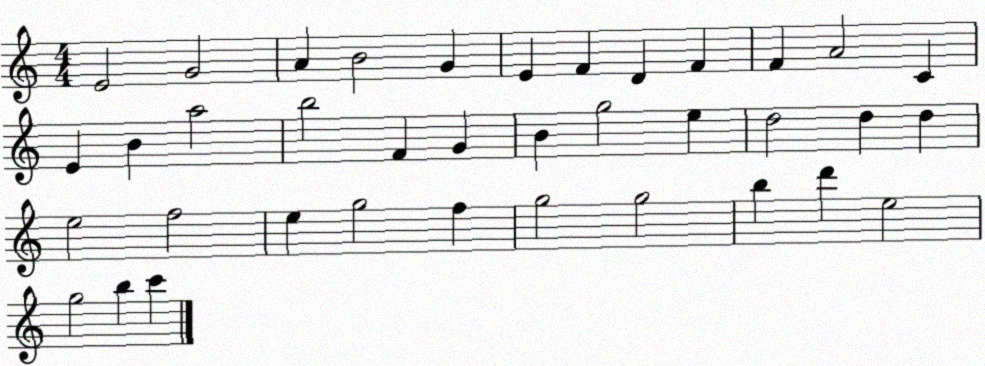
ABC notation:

X:1
T:
M:4/4
L:1/8
K:C
E4 G4 | A2 B4 G2 | E2 F2 D2 F2 | F2 A4 C2 |
E2 B2 a4 | b4 F2 G2 | B2 g4 e2 | d4 d2 d2 |
e4 f4 | e2 g4 f2 | g4 g4 | b2 d'2 e4 |
g4 b2 c'2 |]